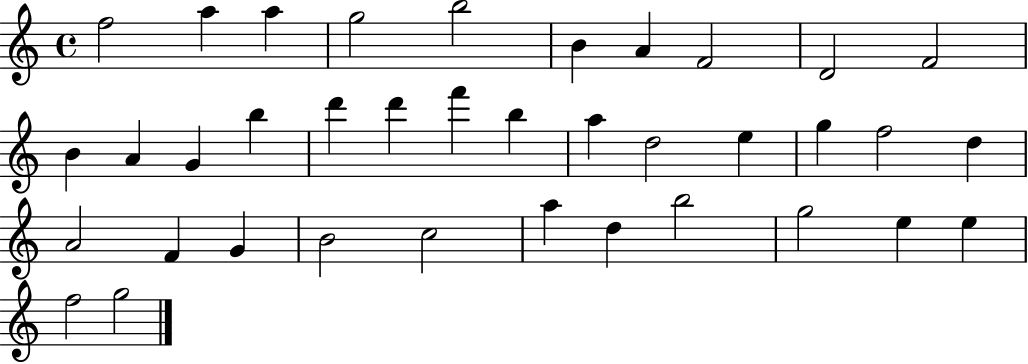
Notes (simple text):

F5/h A5/q A5/q G5/h B5/h B4/q A4/q F4/h D4/h F4/h B4/q A4/q G4/q B5/q D6/q D6/q F6/q B5/q A5/q D5/h E5/q G5/q F5/h D5/q A4/h F4/q G4/q B4/h C5/h A5/q D5/q B5/h G5/h E5/q E5/q F5/h G5/h